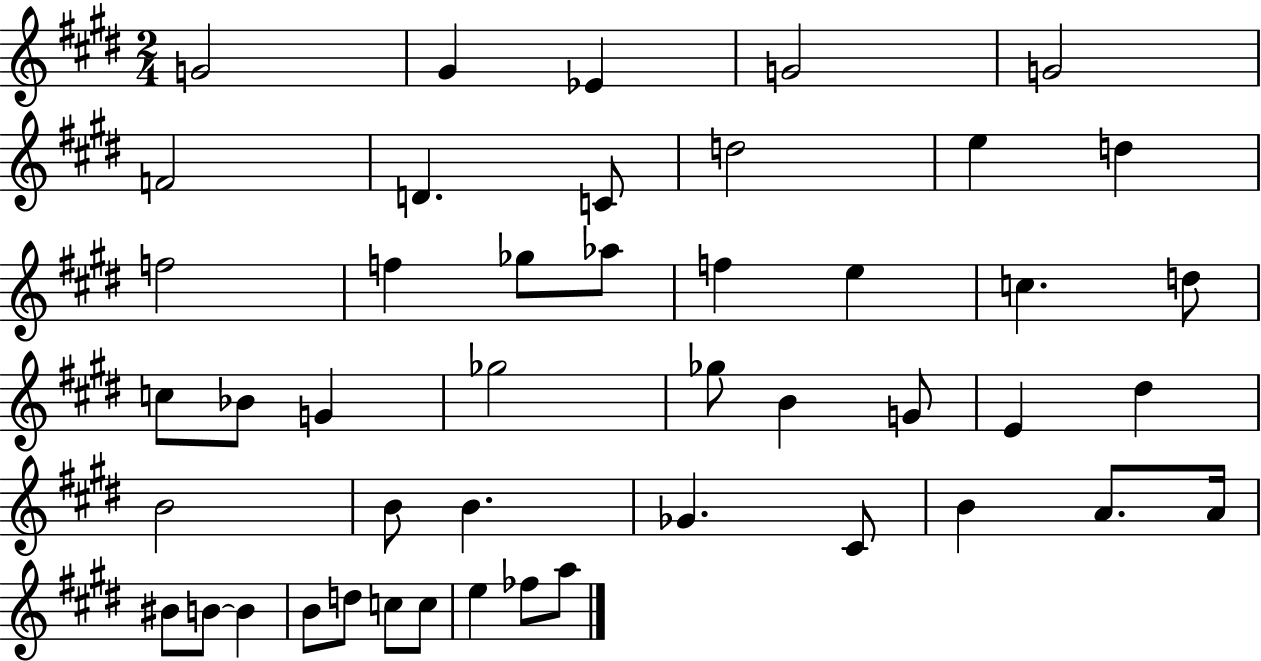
G4/h G#4/q Eb4/q G4/h G4/h F4/h D4/q. C4/e D5/h E5/q D5/q F5/h F5/q Gb5/e Ab5/e F5/q E5/q C5/q. D5/e C5/e Bb4/e G4/q Gb5/h Gb5/e B4/q G4/e E4/q D#5/q B4/h B4/e B4/q. Gb4/q. C#4/e B4/q A4/e. A4/s B#4/e B4/e B4/q B4/e D5/e C5/e C5/e E5/q Fb5/e A5/e